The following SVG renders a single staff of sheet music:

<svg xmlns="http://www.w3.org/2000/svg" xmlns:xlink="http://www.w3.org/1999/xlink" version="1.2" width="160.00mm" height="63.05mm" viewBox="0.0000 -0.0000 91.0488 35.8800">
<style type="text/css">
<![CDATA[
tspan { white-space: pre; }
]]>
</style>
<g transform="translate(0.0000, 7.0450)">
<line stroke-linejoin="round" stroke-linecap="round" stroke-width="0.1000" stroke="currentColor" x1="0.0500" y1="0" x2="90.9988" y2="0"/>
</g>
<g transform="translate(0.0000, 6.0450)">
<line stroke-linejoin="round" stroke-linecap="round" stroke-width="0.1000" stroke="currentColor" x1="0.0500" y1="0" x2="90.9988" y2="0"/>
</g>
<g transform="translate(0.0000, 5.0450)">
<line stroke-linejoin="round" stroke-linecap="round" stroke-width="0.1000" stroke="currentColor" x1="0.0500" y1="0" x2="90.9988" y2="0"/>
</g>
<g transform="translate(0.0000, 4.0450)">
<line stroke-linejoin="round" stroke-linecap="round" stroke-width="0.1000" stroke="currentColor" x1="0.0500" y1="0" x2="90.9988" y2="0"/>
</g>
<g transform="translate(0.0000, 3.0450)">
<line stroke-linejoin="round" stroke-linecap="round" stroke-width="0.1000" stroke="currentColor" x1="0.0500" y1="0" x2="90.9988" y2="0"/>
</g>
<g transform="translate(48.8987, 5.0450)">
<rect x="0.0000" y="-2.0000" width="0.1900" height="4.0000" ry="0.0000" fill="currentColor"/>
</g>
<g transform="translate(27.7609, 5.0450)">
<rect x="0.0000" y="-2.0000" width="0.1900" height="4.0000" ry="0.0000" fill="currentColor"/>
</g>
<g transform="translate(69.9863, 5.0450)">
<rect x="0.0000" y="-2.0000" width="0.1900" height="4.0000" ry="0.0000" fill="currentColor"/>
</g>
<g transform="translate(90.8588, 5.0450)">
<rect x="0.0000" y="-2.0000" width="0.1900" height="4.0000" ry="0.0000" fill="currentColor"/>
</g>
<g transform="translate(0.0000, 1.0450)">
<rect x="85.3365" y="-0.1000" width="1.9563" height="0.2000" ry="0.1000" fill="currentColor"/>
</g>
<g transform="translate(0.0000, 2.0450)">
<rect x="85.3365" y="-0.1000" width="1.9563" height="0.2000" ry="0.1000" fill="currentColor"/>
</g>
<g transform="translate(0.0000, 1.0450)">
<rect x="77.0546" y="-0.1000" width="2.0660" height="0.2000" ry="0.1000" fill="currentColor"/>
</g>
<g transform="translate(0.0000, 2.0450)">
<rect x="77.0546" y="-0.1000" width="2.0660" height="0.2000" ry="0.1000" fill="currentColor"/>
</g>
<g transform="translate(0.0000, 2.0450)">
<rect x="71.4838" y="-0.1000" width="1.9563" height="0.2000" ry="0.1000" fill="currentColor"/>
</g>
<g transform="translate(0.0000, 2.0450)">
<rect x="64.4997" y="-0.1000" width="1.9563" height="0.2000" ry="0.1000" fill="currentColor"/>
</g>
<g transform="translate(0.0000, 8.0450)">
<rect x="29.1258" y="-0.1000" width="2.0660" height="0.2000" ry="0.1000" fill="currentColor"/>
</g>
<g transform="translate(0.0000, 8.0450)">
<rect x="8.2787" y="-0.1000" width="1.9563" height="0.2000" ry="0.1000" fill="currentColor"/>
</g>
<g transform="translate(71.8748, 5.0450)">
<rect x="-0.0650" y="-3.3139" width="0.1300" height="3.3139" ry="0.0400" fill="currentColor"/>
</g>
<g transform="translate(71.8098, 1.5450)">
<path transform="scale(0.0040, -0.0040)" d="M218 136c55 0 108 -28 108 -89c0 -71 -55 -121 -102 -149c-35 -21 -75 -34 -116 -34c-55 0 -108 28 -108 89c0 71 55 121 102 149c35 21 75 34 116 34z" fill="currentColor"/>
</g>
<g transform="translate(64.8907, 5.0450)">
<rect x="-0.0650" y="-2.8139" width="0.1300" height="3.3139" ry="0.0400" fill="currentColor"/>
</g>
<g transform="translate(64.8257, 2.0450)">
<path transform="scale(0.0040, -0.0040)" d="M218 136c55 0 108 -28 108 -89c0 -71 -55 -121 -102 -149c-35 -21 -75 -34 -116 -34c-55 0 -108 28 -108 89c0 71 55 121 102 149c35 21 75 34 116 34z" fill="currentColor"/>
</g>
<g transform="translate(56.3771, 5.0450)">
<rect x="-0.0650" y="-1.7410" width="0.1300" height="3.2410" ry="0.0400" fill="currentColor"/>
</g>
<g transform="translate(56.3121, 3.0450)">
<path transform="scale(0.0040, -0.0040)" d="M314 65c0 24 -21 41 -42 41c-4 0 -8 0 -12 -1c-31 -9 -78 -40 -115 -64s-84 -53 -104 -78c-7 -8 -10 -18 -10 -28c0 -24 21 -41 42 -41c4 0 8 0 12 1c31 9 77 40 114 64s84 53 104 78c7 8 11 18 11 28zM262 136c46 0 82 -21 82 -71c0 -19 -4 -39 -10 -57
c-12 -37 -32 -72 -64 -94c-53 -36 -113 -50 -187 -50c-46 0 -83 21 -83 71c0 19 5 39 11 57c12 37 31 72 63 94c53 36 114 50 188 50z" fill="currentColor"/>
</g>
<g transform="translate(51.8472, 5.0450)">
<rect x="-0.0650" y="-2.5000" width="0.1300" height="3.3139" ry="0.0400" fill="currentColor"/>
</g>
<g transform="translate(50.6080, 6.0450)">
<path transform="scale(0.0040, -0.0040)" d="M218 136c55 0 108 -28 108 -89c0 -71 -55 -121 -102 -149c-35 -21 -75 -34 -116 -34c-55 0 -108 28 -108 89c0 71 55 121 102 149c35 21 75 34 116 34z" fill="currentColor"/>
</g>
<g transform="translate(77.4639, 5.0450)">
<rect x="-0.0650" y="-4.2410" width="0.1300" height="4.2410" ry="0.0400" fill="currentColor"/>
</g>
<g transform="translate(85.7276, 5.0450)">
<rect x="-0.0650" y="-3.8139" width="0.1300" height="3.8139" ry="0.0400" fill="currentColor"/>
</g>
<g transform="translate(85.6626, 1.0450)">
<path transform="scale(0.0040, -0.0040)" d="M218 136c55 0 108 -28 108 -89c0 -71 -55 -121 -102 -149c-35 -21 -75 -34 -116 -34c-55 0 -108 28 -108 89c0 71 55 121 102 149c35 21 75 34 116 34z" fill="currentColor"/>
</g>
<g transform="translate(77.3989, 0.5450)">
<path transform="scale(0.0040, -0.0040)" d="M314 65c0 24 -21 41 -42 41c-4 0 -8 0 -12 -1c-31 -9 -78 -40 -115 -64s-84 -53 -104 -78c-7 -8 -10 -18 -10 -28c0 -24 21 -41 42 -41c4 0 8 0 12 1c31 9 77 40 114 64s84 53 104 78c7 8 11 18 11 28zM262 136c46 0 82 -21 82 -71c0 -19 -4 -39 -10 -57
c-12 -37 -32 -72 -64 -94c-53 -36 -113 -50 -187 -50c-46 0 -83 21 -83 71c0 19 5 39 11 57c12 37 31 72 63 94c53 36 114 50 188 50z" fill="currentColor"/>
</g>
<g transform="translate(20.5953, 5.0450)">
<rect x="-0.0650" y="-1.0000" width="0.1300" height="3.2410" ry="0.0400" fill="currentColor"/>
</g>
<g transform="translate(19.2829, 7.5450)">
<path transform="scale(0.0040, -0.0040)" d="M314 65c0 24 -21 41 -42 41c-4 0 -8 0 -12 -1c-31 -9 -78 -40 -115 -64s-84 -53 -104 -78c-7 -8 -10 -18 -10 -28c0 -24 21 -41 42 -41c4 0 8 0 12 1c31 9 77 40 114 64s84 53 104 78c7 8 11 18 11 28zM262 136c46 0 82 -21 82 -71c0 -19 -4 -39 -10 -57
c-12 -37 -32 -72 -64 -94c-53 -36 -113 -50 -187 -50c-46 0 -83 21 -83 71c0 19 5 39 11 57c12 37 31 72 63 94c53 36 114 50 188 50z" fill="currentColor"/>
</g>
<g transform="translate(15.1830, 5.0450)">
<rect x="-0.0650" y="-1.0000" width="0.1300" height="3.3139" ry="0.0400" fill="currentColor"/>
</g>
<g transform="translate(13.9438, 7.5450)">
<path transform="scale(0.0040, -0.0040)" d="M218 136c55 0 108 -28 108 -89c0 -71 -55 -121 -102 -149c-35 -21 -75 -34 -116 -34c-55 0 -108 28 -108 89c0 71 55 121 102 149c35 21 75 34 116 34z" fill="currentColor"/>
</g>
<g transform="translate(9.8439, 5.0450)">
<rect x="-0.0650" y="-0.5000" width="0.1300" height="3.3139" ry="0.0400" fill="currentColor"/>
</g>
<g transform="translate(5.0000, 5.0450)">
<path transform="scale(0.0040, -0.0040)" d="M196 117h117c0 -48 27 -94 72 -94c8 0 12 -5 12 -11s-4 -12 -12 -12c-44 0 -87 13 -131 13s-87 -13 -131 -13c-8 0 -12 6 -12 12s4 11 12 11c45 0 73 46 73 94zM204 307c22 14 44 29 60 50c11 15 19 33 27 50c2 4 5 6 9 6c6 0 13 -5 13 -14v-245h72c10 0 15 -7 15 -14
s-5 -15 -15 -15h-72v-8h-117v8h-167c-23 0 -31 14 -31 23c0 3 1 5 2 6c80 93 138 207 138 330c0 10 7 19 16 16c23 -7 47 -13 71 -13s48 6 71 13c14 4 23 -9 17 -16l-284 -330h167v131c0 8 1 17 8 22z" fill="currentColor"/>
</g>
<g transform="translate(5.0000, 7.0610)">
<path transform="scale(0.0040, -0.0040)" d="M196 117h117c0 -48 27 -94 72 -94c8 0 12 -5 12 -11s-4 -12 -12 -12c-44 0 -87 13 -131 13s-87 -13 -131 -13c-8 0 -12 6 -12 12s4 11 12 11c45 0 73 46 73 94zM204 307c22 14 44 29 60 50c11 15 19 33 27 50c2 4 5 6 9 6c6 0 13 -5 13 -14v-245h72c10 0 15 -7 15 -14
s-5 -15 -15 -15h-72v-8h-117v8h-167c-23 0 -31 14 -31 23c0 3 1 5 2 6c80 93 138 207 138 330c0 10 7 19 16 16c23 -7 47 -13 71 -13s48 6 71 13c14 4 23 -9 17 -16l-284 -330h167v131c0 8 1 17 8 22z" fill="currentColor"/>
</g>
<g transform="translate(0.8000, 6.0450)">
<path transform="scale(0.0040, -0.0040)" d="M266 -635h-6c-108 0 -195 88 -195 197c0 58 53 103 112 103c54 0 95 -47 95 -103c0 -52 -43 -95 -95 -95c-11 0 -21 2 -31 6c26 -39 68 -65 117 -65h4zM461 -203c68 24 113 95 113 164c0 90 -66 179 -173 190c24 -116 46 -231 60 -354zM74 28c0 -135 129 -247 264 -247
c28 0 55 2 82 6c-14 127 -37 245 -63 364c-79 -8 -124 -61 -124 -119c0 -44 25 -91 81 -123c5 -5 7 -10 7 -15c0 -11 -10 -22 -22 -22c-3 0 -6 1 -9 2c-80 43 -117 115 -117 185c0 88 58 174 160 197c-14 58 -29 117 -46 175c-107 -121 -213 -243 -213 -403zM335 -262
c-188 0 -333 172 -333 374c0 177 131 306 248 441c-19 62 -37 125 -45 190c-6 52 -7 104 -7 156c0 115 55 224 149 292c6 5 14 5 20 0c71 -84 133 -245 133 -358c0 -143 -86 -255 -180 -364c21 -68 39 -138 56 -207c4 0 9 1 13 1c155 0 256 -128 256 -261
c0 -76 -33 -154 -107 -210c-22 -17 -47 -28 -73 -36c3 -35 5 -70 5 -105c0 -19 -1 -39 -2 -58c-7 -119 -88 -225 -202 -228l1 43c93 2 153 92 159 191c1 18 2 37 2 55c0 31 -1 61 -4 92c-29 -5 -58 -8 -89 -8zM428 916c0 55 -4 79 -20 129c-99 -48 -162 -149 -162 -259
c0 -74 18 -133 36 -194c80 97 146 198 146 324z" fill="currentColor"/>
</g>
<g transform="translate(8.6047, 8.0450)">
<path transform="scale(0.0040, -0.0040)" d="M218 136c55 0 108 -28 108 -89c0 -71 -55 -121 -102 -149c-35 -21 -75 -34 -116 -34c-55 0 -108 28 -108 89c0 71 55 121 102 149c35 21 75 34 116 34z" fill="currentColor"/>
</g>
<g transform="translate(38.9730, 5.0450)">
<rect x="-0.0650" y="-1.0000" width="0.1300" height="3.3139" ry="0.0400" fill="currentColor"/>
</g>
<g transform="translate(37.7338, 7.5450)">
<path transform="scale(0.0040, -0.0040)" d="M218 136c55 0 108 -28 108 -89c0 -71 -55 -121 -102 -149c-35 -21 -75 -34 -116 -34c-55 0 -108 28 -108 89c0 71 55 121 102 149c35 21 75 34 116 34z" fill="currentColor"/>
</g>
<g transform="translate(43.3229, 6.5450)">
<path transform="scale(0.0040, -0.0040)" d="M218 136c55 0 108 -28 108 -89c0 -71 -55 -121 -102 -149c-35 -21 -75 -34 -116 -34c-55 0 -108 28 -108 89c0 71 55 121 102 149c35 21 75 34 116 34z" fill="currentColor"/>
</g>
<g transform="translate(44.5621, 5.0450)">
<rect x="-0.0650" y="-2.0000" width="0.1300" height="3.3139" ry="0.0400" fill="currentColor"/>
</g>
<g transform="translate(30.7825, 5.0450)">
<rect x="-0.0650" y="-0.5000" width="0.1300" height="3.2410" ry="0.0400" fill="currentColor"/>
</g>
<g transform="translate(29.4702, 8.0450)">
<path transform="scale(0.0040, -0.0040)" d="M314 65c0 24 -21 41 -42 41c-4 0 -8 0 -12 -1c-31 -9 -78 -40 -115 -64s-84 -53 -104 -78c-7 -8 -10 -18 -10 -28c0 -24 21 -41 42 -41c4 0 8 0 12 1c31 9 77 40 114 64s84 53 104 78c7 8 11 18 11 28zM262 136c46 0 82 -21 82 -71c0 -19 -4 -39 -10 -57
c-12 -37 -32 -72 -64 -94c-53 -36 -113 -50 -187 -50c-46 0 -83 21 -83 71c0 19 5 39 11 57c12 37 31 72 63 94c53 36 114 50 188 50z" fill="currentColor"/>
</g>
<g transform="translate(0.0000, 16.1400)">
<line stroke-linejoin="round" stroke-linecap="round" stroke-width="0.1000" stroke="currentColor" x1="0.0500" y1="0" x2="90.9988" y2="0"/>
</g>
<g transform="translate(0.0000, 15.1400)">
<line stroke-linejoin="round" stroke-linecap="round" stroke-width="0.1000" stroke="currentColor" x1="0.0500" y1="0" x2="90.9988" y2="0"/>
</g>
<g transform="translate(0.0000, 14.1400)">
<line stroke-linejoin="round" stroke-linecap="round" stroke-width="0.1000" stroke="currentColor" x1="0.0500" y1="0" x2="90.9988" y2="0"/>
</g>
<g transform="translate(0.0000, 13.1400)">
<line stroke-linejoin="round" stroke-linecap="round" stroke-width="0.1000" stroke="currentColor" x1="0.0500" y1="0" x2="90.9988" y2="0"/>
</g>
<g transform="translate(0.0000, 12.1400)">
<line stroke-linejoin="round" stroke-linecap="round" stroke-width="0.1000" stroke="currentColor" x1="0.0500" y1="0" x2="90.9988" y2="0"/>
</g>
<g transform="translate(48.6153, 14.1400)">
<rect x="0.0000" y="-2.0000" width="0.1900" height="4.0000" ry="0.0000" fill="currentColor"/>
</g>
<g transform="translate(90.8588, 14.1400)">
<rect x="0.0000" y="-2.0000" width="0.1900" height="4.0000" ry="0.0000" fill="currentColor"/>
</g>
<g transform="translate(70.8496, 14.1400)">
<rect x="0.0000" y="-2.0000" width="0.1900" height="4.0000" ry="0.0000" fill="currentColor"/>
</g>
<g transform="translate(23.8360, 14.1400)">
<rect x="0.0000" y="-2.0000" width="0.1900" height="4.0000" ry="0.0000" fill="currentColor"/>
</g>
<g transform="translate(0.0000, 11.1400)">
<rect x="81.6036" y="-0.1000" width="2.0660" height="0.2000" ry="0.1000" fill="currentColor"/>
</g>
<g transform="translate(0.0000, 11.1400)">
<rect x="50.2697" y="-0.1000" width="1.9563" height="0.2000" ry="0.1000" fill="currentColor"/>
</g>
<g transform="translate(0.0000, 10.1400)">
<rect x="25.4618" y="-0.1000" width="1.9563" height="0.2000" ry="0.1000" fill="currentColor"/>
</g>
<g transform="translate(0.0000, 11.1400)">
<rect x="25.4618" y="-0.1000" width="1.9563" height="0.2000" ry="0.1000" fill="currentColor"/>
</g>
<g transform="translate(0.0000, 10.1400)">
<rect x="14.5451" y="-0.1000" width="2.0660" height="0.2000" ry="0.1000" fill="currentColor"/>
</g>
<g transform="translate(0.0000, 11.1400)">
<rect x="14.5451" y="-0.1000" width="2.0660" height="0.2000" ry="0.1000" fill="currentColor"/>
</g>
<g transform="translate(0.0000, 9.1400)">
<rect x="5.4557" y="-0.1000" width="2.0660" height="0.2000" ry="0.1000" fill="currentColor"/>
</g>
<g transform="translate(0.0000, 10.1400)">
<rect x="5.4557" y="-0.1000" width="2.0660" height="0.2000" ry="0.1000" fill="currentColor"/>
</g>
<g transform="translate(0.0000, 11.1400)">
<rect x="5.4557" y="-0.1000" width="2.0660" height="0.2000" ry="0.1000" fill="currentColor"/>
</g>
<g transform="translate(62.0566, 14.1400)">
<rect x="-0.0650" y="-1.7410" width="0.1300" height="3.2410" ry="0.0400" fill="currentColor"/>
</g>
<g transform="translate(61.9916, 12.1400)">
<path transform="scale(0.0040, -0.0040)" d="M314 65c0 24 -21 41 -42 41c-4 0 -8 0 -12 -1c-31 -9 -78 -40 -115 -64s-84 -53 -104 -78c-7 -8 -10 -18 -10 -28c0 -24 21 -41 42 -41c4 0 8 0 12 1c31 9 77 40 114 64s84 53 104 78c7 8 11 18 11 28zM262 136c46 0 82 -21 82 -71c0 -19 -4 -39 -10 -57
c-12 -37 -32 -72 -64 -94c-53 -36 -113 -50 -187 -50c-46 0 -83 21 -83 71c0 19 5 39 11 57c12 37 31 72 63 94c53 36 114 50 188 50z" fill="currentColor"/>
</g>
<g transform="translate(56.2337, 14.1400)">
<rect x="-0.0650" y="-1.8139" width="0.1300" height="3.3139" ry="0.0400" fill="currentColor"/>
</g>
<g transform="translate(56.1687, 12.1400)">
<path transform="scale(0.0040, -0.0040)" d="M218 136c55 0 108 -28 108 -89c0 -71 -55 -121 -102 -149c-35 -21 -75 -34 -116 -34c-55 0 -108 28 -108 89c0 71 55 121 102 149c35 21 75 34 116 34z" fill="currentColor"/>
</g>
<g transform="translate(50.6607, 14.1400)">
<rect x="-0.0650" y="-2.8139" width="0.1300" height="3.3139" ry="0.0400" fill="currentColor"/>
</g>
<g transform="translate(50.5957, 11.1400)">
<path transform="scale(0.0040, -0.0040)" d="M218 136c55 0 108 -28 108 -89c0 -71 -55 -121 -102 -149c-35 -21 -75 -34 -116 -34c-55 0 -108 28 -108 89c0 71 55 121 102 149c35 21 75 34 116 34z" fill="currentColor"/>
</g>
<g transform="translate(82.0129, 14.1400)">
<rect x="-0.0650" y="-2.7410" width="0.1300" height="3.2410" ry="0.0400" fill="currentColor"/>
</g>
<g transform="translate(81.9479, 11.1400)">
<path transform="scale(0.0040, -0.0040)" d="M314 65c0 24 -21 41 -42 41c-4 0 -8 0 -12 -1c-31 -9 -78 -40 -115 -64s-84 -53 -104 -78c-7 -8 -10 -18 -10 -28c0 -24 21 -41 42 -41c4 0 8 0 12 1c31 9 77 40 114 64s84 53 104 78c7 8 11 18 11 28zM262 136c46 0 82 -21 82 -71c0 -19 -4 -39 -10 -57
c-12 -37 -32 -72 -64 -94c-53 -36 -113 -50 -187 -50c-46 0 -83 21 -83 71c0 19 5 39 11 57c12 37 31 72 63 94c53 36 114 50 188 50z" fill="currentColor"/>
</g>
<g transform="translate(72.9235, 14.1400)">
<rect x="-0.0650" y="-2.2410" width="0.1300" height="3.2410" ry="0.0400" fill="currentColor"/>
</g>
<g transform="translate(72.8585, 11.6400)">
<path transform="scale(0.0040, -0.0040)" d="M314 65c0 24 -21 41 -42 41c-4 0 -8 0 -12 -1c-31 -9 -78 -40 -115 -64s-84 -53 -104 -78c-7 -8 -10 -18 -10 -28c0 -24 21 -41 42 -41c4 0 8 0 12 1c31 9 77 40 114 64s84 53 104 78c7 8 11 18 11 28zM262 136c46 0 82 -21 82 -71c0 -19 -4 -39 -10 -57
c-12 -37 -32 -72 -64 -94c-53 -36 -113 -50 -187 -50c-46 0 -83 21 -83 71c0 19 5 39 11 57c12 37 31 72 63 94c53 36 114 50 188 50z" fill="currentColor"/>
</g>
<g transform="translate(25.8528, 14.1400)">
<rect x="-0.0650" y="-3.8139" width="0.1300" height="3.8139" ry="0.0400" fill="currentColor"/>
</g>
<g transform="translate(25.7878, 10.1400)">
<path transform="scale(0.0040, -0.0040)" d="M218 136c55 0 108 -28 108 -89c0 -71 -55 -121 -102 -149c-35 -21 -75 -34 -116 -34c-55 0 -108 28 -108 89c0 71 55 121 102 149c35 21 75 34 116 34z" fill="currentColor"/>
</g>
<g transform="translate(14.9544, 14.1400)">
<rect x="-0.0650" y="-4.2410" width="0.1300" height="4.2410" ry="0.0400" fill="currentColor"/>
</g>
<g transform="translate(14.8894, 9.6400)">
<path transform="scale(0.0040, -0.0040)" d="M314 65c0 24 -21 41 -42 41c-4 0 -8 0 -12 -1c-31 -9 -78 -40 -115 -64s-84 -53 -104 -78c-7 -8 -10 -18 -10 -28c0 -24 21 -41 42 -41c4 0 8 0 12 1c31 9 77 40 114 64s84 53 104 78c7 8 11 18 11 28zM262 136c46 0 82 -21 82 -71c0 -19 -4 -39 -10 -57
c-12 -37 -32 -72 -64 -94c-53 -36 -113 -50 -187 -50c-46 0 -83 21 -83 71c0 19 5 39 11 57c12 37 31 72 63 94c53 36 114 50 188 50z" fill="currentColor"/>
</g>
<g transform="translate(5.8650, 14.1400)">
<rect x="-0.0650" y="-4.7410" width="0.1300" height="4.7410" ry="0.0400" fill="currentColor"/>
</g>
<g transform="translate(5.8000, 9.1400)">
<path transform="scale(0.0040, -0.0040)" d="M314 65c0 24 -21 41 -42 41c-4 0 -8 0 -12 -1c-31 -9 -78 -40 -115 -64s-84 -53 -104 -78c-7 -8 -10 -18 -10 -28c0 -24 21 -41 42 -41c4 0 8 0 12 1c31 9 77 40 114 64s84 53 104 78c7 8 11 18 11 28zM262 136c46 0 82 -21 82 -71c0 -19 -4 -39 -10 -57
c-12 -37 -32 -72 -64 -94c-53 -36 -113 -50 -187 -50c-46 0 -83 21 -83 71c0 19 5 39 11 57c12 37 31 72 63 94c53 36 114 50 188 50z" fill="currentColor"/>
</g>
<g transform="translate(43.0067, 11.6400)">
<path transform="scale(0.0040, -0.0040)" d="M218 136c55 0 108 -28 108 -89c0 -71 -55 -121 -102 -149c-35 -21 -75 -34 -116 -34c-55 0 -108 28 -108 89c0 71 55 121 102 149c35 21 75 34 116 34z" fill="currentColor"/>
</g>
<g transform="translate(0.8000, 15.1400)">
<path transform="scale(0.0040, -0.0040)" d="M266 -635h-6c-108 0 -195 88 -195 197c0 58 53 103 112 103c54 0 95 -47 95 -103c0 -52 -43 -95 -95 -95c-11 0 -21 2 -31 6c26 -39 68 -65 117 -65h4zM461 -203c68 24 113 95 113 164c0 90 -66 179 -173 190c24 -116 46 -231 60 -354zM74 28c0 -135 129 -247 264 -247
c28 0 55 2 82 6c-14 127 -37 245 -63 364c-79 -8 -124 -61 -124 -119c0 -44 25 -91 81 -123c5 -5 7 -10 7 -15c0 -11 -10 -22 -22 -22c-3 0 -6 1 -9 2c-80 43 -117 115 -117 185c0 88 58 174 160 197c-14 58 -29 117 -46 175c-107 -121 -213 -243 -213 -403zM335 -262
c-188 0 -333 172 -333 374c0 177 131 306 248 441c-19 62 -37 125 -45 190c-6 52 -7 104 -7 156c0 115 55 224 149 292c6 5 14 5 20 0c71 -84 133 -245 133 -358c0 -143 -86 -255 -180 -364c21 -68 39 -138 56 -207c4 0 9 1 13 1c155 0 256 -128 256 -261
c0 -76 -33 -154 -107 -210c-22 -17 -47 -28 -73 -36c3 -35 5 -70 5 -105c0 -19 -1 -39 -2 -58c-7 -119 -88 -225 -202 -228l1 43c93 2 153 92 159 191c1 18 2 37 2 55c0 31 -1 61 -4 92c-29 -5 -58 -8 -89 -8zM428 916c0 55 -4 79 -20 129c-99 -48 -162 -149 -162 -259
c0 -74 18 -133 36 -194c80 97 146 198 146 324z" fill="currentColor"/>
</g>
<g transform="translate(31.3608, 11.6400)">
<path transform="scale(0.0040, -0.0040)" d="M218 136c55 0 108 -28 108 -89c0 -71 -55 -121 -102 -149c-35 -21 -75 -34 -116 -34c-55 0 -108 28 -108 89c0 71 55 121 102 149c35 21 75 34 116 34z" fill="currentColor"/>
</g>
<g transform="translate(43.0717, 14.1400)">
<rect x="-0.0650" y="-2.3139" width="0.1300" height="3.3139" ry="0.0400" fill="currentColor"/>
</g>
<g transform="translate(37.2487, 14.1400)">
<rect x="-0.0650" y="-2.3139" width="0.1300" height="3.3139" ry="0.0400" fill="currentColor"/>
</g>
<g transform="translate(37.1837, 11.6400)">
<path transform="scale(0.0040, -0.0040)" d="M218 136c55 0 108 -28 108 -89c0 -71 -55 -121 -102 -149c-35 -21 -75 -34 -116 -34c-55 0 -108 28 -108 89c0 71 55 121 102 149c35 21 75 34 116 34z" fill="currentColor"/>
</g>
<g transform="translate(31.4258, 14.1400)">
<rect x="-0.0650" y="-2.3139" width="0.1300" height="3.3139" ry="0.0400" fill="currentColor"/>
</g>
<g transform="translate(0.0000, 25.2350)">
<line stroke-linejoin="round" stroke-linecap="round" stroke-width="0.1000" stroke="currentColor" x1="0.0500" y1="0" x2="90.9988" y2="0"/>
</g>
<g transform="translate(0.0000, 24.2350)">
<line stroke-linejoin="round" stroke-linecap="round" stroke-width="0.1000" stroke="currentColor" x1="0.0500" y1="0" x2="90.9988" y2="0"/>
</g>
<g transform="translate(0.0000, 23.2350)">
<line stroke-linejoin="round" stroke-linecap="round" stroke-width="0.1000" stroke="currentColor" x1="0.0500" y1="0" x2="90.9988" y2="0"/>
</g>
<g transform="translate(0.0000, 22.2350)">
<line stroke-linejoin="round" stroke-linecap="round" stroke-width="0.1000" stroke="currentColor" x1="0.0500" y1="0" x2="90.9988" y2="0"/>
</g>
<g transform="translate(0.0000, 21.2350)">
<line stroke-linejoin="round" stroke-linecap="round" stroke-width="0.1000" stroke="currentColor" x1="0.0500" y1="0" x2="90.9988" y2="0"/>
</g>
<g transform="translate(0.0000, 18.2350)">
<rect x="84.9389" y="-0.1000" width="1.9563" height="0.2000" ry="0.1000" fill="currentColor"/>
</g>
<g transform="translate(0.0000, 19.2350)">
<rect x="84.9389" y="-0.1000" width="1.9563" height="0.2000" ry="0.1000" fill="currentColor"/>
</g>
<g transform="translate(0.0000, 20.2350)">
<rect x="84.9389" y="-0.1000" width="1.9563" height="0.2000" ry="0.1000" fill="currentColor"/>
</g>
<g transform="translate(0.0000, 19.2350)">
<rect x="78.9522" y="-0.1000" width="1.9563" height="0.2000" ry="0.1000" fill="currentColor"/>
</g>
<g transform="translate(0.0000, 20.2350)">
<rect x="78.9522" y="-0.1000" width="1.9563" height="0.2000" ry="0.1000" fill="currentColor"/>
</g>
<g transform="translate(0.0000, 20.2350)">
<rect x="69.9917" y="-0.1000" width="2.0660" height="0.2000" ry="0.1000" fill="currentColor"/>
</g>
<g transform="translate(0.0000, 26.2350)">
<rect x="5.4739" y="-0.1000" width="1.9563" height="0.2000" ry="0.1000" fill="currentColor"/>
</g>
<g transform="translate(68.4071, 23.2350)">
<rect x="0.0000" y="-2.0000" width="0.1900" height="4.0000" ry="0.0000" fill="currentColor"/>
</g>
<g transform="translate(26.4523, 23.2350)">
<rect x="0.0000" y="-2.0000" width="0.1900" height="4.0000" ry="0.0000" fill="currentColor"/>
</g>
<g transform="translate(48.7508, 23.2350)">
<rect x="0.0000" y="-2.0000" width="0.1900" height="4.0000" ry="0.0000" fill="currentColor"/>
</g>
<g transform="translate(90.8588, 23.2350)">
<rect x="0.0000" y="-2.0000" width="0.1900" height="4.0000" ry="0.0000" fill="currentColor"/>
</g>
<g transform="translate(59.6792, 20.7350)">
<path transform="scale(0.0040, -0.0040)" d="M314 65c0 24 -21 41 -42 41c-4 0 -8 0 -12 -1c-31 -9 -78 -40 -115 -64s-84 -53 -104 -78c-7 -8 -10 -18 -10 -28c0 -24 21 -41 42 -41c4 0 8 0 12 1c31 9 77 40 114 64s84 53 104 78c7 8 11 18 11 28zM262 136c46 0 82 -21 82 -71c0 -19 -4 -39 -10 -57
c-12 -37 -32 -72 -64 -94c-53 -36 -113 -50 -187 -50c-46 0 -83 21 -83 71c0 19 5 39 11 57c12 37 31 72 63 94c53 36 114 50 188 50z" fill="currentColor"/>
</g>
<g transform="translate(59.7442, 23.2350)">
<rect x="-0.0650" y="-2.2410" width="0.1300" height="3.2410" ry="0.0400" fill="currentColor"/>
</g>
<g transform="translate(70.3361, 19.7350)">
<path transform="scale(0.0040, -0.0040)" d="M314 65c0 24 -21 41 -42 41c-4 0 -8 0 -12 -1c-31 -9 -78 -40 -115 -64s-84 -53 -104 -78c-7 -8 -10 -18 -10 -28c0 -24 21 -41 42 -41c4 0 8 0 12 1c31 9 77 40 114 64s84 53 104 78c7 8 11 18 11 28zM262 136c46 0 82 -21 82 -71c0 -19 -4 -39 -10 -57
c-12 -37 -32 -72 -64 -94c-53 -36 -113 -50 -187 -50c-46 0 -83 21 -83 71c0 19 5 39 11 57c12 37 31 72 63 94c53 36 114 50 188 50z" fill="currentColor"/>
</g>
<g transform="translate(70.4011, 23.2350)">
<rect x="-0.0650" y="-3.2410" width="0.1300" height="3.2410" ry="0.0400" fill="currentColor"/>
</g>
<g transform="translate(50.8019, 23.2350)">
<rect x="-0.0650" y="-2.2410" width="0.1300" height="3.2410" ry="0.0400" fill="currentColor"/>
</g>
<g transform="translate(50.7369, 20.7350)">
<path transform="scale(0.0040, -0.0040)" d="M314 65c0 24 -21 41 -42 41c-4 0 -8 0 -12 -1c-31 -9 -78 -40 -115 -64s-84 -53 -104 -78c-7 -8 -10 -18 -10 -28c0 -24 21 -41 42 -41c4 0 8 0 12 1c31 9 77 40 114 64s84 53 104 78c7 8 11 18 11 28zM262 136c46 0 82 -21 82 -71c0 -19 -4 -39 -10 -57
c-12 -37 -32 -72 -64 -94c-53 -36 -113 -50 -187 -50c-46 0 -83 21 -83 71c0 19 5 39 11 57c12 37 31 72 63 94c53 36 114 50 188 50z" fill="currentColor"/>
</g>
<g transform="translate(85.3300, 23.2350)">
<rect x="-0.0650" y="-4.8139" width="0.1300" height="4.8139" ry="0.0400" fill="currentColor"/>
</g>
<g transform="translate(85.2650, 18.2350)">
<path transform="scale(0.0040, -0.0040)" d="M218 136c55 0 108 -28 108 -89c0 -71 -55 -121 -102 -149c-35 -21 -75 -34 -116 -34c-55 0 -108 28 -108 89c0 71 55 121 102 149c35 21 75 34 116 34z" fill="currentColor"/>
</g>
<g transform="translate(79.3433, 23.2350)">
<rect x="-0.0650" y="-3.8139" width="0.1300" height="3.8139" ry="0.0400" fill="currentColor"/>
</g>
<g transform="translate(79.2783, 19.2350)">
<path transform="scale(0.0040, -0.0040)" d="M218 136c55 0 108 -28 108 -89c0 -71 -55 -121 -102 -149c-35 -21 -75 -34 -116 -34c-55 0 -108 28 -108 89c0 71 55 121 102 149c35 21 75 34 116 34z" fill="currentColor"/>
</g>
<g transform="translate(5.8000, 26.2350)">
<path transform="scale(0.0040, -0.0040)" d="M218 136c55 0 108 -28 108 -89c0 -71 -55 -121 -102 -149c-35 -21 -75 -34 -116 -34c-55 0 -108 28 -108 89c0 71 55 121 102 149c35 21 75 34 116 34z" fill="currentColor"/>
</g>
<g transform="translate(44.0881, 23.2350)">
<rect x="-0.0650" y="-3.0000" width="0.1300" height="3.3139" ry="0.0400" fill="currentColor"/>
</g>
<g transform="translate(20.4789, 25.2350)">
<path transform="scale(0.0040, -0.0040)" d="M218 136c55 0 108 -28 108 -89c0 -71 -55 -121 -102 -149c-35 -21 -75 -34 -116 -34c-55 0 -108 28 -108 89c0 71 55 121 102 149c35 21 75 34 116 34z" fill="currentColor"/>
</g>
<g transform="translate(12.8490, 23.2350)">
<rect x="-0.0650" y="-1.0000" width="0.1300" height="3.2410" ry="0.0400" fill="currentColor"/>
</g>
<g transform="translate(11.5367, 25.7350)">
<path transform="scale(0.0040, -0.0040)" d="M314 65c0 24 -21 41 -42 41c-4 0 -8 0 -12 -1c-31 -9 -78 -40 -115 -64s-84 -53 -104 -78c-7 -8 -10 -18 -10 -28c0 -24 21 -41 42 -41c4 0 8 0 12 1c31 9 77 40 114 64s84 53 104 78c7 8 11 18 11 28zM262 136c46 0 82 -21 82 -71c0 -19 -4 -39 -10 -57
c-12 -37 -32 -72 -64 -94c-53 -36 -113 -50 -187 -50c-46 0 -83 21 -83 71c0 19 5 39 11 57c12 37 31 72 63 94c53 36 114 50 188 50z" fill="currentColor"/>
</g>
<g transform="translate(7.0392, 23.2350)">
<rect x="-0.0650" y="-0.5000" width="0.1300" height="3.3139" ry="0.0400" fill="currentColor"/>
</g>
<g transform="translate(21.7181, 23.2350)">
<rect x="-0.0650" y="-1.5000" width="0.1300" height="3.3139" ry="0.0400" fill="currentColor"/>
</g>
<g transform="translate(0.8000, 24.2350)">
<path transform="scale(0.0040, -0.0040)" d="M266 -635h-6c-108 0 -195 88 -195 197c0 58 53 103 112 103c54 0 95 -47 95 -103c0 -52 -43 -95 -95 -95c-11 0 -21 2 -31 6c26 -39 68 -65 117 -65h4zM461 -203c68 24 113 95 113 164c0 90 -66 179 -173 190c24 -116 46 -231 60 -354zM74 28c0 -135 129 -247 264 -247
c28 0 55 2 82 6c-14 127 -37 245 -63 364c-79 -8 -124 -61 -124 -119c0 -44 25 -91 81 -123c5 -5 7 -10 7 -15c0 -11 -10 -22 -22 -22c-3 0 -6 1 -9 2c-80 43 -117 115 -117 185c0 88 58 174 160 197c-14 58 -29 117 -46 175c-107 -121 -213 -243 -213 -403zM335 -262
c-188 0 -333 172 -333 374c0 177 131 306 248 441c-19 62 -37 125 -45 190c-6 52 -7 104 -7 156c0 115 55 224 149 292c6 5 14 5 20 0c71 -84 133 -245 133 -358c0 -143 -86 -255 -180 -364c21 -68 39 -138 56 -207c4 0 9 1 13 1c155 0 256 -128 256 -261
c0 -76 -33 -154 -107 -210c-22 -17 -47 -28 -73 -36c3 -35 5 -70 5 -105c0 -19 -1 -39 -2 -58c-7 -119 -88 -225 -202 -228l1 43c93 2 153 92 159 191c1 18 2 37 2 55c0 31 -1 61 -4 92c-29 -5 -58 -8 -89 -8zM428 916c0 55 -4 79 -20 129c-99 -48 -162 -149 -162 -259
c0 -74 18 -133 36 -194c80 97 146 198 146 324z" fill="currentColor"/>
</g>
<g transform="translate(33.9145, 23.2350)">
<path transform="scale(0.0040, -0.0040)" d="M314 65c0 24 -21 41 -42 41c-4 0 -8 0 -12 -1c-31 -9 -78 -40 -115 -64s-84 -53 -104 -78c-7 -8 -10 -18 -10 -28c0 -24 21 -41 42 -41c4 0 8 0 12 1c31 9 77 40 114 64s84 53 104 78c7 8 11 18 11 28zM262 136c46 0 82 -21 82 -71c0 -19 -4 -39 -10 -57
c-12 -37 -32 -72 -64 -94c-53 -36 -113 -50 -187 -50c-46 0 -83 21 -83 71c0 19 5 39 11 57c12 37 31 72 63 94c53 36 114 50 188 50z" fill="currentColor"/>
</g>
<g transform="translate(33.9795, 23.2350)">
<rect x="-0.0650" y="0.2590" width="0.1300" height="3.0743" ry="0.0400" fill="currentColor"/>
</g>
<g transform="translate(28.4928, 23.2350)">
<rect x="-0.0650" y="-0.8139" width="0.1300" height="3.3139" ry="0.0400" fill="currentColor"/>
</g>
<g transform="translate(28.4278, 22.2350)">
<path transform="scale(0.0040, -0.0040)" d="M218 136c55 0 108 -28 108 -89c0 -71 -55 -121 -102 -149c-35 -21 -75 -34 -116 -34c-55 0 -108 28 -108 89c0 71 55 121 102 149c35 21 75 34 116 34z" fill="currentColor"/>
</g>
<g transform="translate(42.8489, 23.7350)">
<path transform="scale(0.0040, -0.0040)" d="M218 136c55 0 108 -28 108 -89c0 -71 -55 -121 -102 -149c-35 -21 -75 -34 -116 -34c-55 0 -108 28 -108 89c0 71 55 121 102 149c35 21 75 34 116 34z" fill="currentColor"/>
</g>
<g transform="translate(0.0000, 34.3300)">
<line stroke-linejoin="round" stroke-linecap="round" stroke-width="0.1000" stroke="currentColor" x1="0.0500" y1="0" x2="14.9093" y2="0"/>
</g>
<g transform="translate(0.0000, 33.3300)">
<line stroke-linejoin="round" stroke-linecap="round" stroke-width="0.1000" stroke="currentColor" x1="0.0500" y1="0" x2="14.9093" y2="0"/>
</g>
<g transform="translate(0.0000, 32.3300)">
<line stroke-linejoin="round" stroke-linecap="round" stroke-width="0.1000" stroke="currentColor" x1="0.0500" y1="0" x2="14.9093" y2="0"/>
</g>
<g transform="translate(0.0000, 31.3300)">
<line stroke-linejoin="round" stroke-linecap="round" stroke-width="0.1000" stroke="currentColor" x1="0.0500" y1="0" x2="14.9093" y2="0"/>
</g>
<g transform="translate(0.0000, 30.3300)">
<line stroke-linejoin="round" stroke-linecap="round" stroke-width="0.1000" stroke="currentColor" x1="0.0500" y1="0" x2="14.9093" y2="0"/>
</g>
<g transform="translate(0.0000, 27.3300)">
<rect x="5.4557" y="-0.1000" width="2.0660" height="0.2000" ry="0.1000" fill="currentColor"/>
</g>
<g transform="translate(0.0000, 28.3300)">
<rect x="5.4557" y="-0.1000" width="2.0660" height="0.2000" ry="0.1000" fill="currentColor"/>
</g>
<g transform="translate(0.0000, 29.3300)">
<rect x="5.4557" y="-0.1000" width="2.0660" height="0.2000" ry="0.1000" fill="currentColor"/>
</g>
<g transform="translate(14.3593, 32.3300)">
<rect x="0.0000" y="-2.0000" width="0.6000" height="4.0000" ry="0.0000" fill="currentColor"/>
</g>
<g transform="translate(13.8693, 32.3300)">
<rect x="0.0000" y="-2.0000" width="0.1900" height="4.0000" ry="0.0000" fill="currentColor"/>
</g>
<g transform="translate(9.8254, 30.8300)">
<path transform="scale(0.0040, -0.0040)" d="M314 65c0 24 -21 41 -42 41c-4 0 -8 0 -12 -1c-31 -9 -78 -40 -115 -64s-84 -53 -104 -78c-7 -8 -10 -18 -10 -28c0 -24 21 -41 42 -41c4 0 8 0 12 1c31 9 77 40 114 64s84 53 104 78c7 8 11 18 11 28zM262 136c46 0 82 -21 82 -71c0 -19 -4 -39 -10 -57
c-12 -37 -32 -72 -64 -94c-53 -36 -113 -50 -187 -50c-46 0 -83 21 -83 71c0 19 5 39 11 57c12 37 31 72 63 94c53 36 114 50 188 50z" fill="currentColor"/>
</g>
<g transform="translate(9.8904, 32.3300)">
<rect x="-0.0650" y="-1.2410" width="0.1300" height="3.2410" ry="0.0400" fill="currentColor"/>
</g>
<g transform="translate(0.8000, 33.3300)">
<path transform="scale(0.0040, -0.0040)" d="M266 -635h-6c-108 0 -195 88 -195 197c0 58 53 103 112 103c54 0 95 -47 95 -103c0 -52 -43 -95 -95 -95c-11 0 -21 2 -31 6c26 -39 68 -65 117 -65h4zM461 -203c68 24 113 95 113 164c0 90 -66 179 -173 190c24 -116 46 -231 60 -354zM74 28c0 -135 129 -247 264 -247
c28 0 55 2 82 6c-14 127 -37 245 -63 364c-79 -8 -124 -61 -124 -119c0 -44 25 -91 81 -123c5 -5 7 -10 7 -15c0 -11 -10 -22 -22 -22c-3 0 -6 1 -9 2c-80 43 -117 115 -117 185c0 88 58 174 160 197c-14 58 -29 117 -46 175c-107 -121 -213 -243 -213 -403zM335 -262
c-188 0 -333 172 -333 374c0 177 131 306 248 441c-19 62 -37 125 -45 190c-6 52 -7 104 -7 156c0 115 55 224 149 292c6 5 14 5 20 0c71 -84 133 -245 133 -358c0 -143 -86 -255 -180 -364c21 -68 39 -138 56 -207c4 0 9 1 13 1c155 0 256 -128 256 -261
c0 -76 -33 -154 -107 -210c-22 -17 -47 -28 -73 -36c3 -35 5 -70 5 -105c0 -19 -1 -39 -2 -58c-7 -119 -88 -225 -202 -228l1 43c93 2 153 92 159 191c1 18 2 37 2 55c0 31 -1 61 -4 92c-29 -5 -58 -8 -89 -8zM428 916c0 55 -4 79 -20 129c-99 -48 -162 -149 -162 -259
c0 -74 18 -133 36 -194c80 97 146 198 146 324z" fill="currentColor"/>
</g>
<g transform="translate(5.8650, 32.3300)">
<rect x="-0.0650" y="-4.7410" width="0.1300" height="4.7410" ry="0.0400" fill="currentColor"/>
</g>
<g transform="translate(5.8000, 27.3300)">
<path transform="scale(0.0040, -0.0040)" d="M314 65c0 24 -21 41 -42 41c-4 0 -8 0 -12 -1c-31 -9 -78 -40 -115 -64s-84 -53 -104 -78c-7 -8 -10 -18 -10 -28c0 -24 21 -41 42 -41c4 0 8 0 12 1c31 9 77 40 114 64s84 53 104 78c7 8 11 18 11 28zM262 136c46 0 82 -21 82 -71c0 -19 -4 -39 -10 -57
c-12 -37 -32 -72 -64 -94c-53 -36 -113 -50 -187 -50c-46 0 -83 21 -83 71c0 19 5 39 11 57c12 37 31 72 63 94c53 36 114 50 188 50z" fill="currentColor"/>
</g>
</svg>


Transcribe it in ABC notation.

X:1
T:
M:4/4
L:1/8
K:C
C2 D2 D4 | C4 D2 F2 | G2 f4 a2 | b2 d'4 c'2 |
e'4 d'4 | c'2 g2 g2 g2 | a2 f2 f4 | g4 a4 |
C2 D4 E2 | d2 B4 A2 | g4 g4 | b4 c'2 e'2 |
e'4 e4 |]